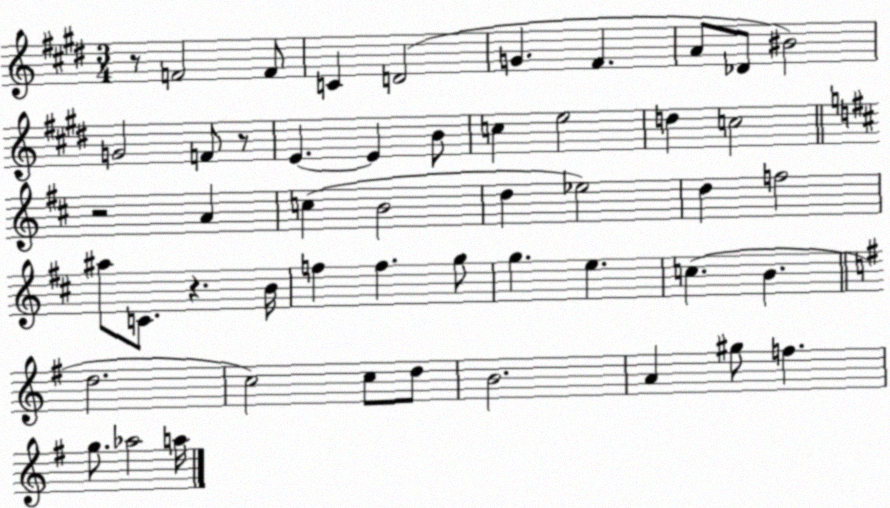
X:1
T:
M:3/4
L:1/8
K:E
z =F4 =F | =C2 (=D4 | =G3 F3 | A _D ^B4) |
=G4 =F z | E3- E2 B | =c2 e4 | =d2 =c4 ||
K:D
z4 A2 | (=c2 B4 | d2 _e4) | d2 =f4 |
^a =C3/2 z3 B/2 | =f2 =f3 g | g3 e3 | (=c3 B3 ||
K:G
d6 | c4) c d | B6 | A2 ^g =f3 |
g3/2 _a4 =a/2 |]